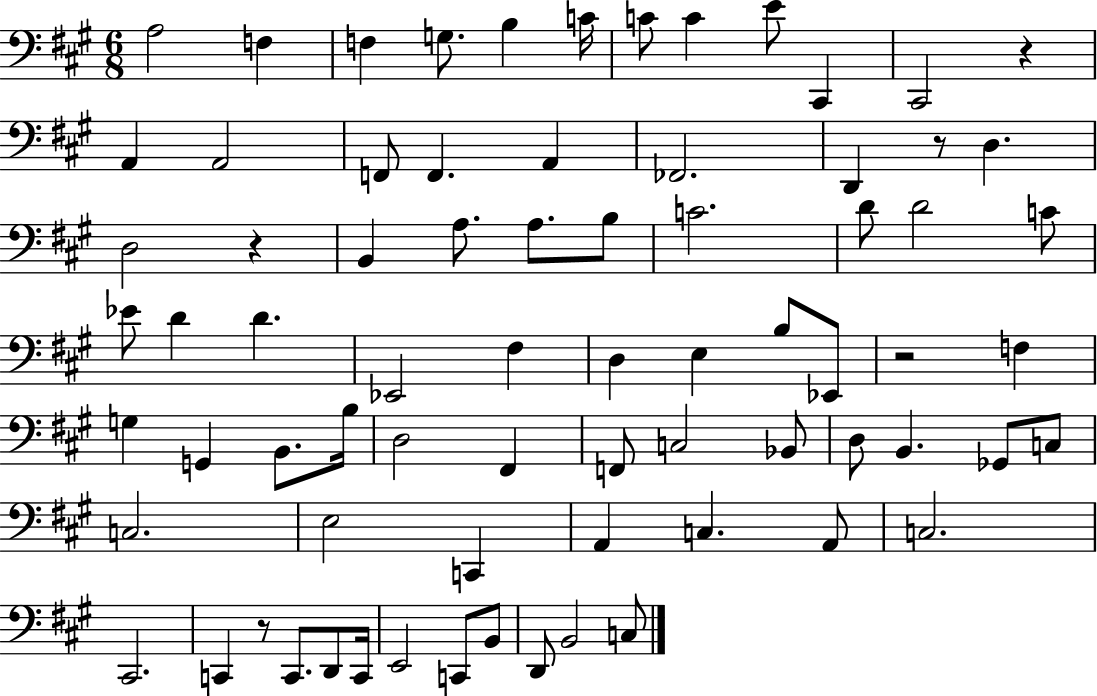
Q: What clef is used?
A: bass